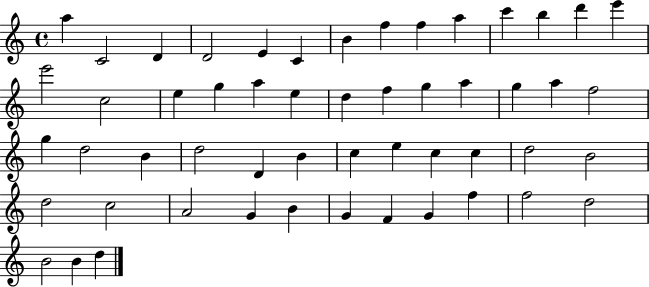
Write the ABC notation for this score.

X:1
T:
M:C
L:1/8
K:C
a2 C4 D2 | D4 E2 C2 | B2 f2 f2 a2 | c'2 b2 d'2 e'2 |
e'4 c4 | e2 g2 a2 e2 | d2 f2 g2 a2 | g2 a2 f4 |
g2 d4 B2 | d4 D2 B2 | c2 e2 c2 c2 | d4 B4 |
d4 c4 | A4 G2 B2 | G2 F2 G2 f2 | f4 d4 |
B4 B2 d2 |]